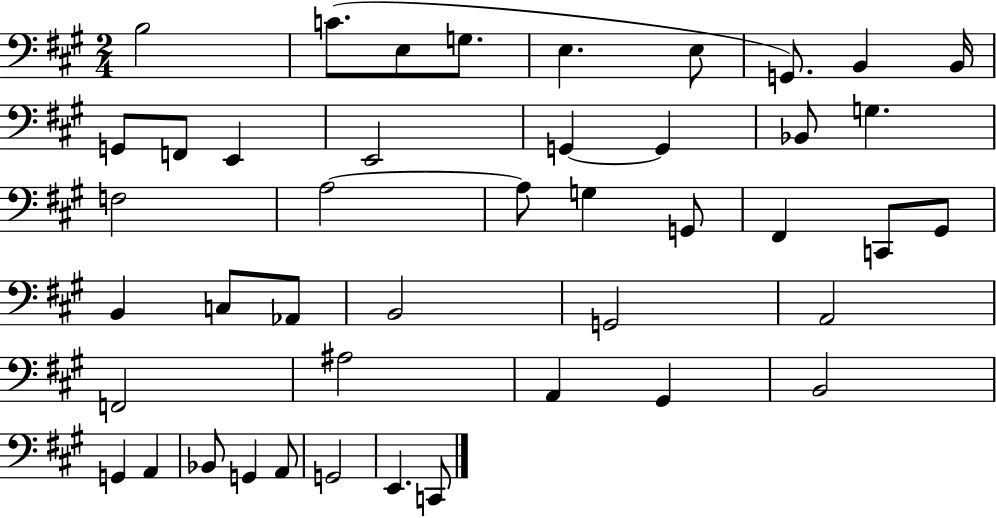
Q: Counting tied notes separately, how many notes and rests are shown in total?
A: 44